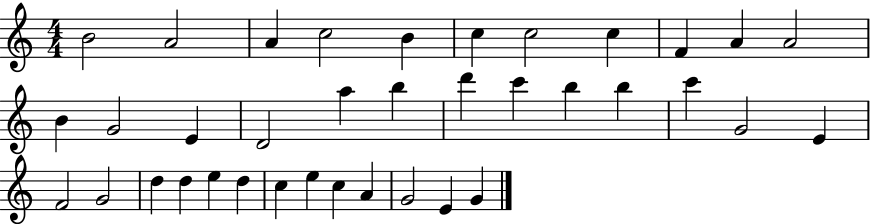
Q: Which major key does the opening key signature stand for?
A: C major